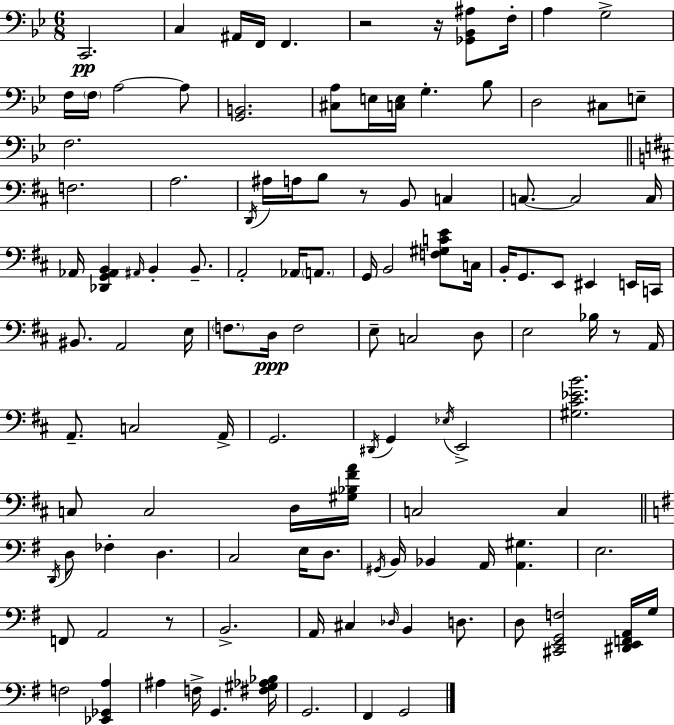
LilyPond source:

{
  \clef bass
  \numericTimeSignature
  \time 6/8
  \key g \minor
  c,2.\pp | c4 ais,16 f,16 f,4. | r2 r16 <ges, bes, ais>8 f16-. | a4 g2-> | \break f16 \parenthesize f16 a2~ a8 | <g, b,>2. | <cis a>8 e16 <c e>16 g4.-. bes8 | d2 cis8 e8-- | \break f2. | \bar "||" \break \key d \major f2. | a2. | \acciaccatura { d,16 } ais16 a16 b8 r8 b,8 c4 | c8.~ c2 c16 | \break aes,16 <des, g, aes, b,>4 \grace { ais,16 } b,4-. b,8.-- | a,2-. aes,16 \parenthesize a,8. | g,16 b,2 <f gis c' e'>8 c16 | b,16-. g,8. e,8 eis,4 e,16 c,16 | \break bis,8. a,2 e16 | \parenthesize f8. d16\ppp f2 | e8-- c2 d8 | e2 bes16 r8 a,16 | \break a,8.-- c2 a,16-> | g,2. | \acciaccatura { dis,16 } g,4 \acciaccatura { ees16 } e,2-> | <gis cis' ees' b'>2. | \break c8 c2 d16 <gis bes fis' a'>16 | c2 c4 | \bar "||" \break \key g \major \acciaccatura { d,16 } d8 fes4-. d4. | c2 e16 d8. | \acciaccatura { gis,16 } b,16 bes,4 a,16 <a, gis>4. | e2. | \break f,8 a,2 r8 | b,2.-> | a,16 cis4 \grace { des16 } b,4 d8. | d8 <cis, e, g, f>2 <dis, e, f, a,>16 g16 | \break f2 <ees, ges, a>4 | ais4 f16-> g,4. <fis gis aes bes>16 | g,2. | fis,4 g,2 | \break \bar "|."
}